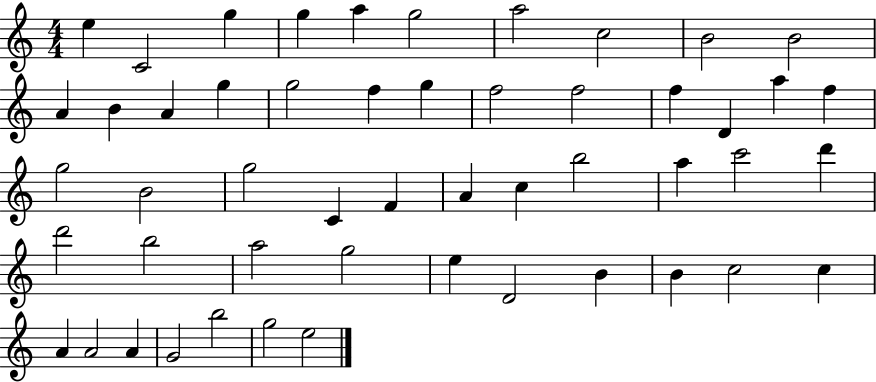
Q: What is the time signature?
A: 4/4